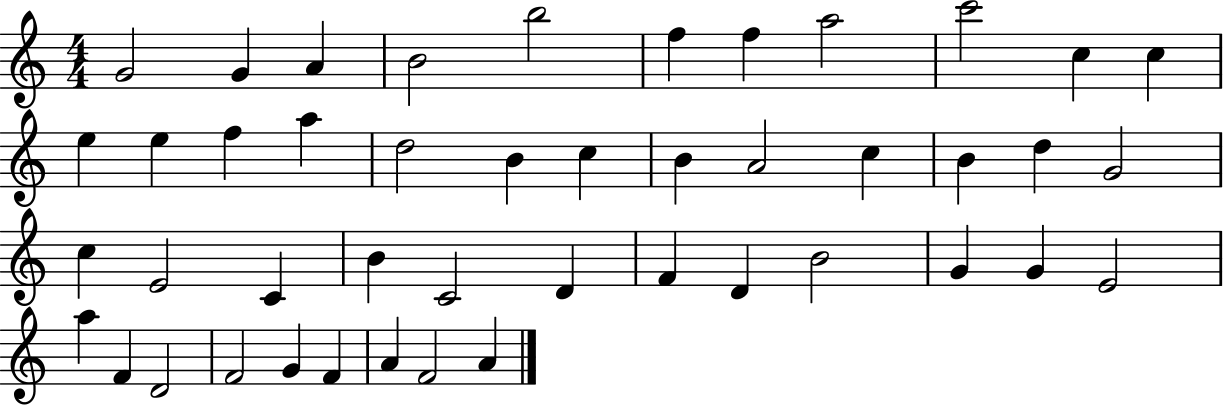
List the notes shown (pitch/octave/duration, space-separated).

G4/h G4/q A4/q B4/h B5/h F5/q F5/q A5/h C6/h C5/q C5/q E5/q E5/q F5/q A5/q D5/h B4/q C5/q B4/q A4/h C5/q B4/q D5/q G4/h C5/q E4/h C4/q B4/q C4/h D4/q F4/q D4/q B4/h G4/q G4/q E4/h A5/q F4/q D4/h F4/h G4/q F4/q A4/q F4/h A4/q